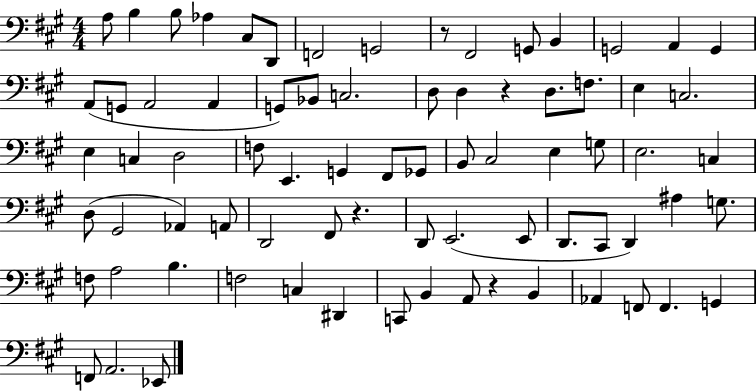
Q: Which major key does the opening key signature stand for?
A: A major